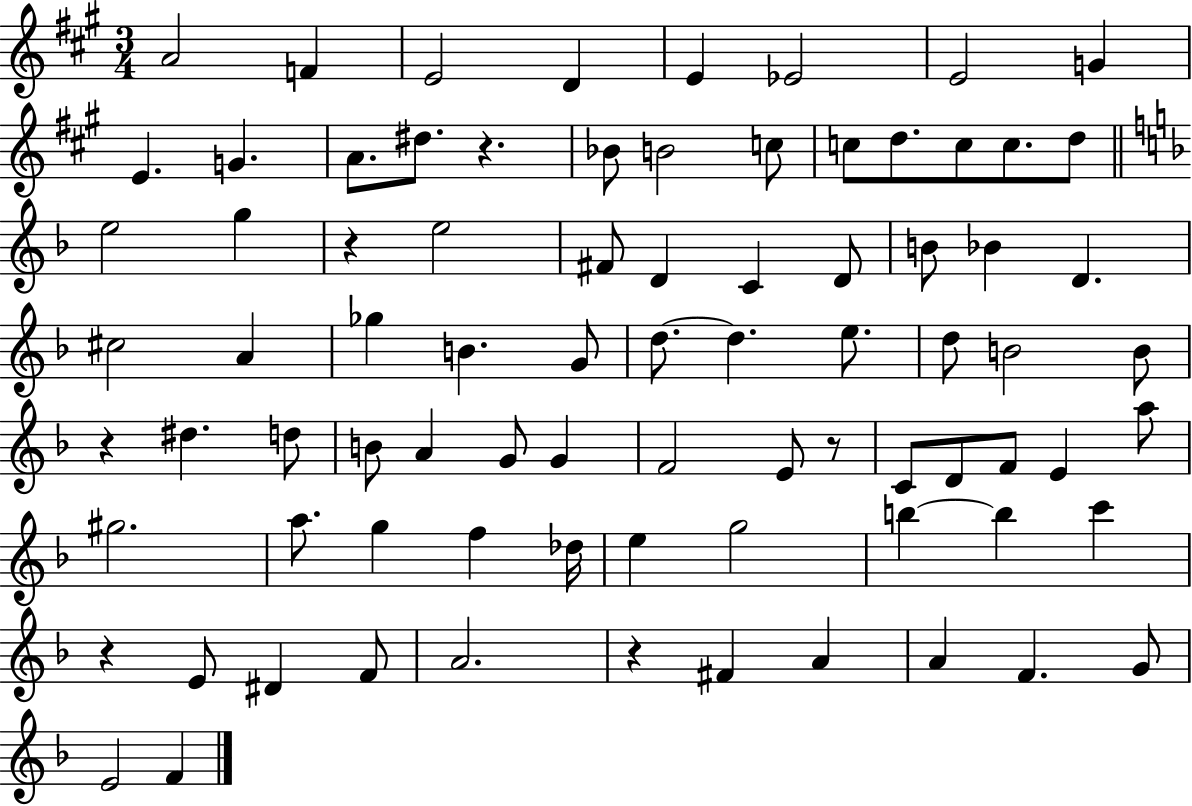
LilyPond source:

{
  \clef treble
  \numericTimeSignature
  \time 3/4
  \key a \major
  a'2 f'4 | e'2 d'4 | e'4 ees'2 | e'2 g'4 | \break e'4. g'4. | a'8. dis''8. r4. | bes'8 b'2 c''8 | c''8 d''8. c''8 c''8. d''8 | \break \bar "||" \break \key d \minor e''2 g''4 | r4 e''2 | fis'8 d'4 c'4 d'8 | b'8 bes'4 d'4. | \break cis''2 a'4 | ges''4 b'4. g'8 | d''8.~ d''4. e''8. | d''8 b'2 b'8 | \break r4 dis''4. d''8 | b'8 a'4 g'8 g'4 | f'2 e'8 r8 | c'8 d'8 f'8 e'4 a''8 | \break gis''2. | a''8. g''4 f''4 des''16 | e''4 g''2 | b''4~ b''4 c'''4 | \break r4 e'8 dis'4 f'8 | a'2. | r4 fis'4 a'4 | a'4 f'4. g'8 | \break e'2 f'4 | \bar "|."
}